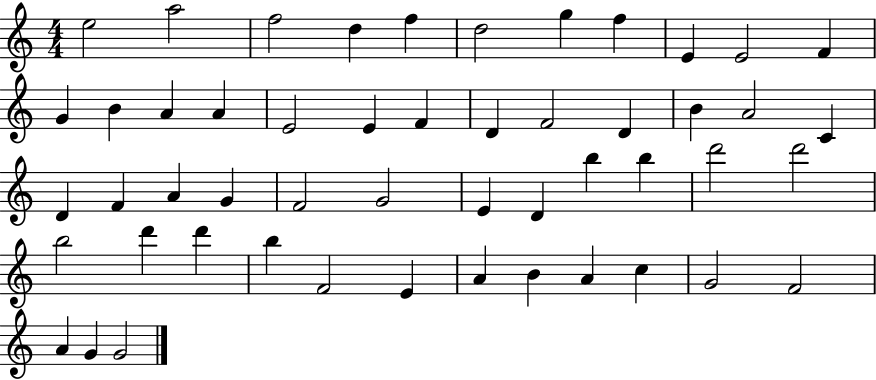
E5/h A5/h F5/h D5/q F5/q D5/h G5/q F5/q E4/q E4/h F4/q G4/q B4/q A4/q A4/q E4/h E4/q F4/q D4/q F4/h D4/q B4/q A4/h C4/q D4/q F4/q A4/q G4/q F4/h G4/h E4/q D4/q B5/q B5/q D6/h D6/h B5/h D6/q D6/q B5/q F4/h E4/q A4/q B4/q A4/q C5/q G4/h F4/h A4/q G4/q G4/h